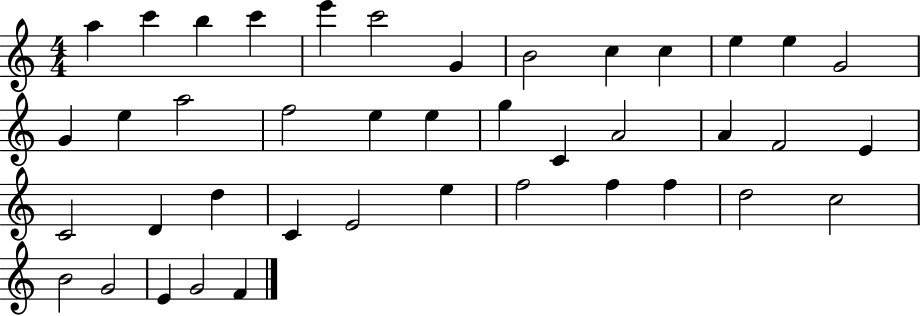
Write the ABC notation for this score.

X:1
T:
M:4/4
L:1/8
K:C
a2 c'2 b2 c'2 | e'2 c'4 G2 | B4 c2 c2 | e2 e2 G4 |
G2 e2 a4 | f4 e2 e2 | g2 C2 A4 | A2 F4 E2 |
C4 D2 d2 | C2 E4 e2 | f4 f2 f2 | d4 c4 |
B4 G4 | E2 G4 F2 |]